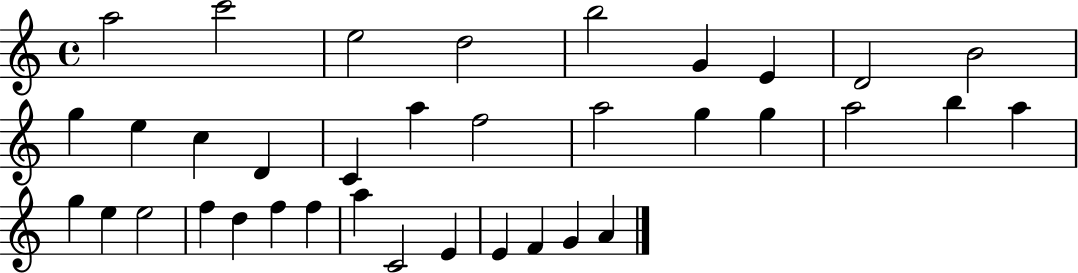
X:1
T:
M:C
L:1/8
K:C
a4 c'4 | e4 d4 | b4 G2 E2 | D4 B4 |
g2 e2 c2 D2 | C2 a2 f4 | a4 g2 g2 | a4 b2 a2 |
g2 e2 e4 | f2 d2 f2 f2 | a2 C4 E2 | E2 F2 G2 A2 |]